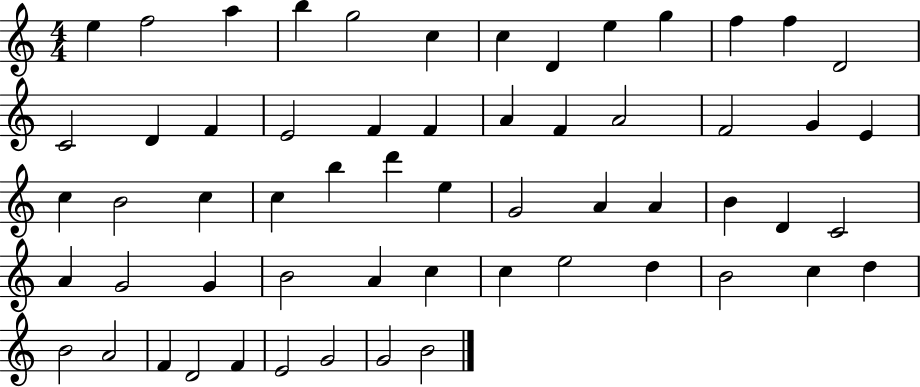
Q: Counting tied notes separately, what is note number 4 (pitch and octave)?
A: B5